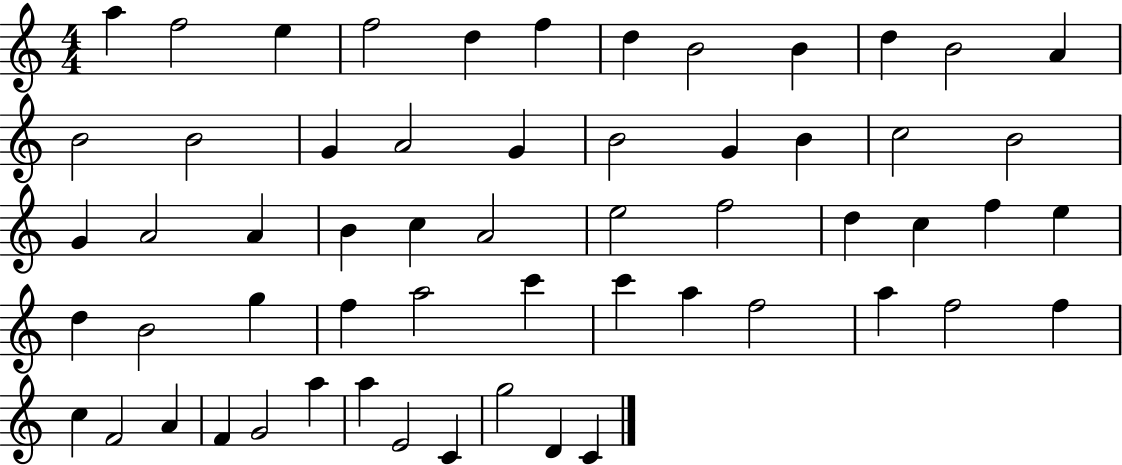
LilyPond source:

{
  \clef treble
  \numericTimeSignature
  \time 4/4
  \key c \major
  a''4 f''2 e''4 | f''2 d''4 f''4 | d''4 b'2 b'4 | d''4 b'2 a'4 | \break b'2 b'2 | g'4 a'2 g'4 | b'2 g'4 b'4 | c''2 b'2 | \break g'4 a'2 a'4 | b'4 c''4 a'2 | e''2 f''2 | d''4 c''4 f''4 e''4 | \break d''4 b'2 g''4 | f''4 a''2 c'''4 | c'''4 a''4 f''2 | a''4 f''2 f''4 | \break c''4 f'2 a'4 | f'4 g'2 a''4 | a''4 e'2 c'4 | g''2 d'4 c'4 | \break \bar "|."
}